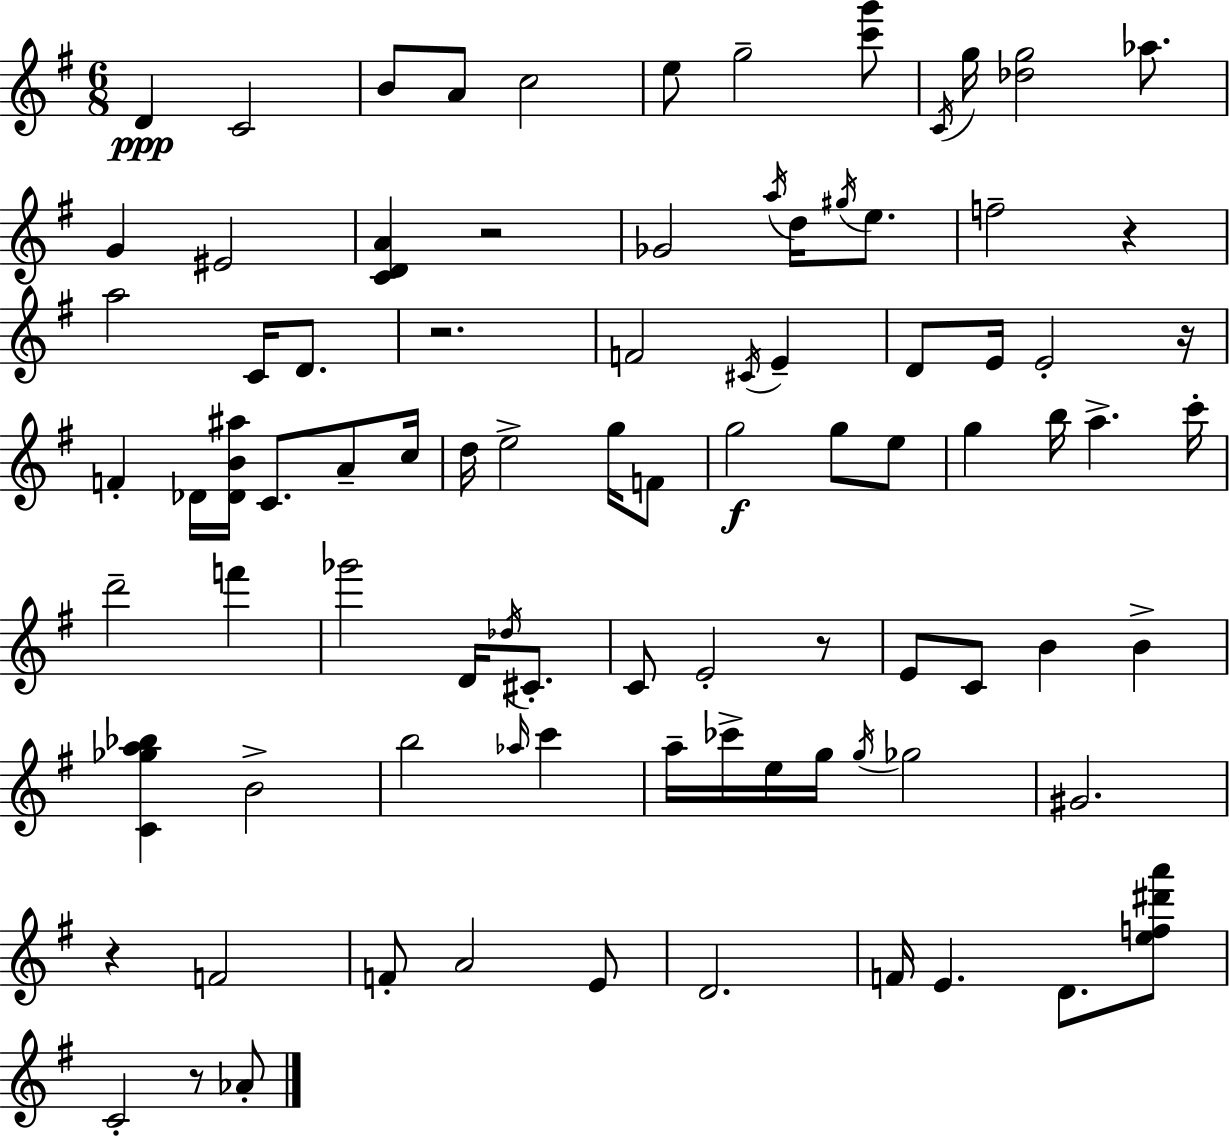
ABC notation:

X:1
T:
M:6/8
L:1/8
K:Em
!ppp!D2 C4 | B A c4 | e !tenuto!g4 [c'g'] | {/C/2} g/2 [_dg]4 _a3/2 |
G2 ^E4 | [CDA]2 z4 | _G4 {/a/2} d/2 {/^g/2} e3/2 | !tenuto!=f4 z2 |
a4 C/2 D3/2 | z6 | =F4 {/^C/2} !tenuto!E2 | D E/2 .E4 z/2 |
.=F2 _D/2 [_DB^a]/2 C3/2 !tenuto!=A c/2 | d/2 !accent!e4 g/2 =F | !f!g4 g e | g2 b/2 !accent!a3 .c'/2 |
!tenuto!d'4 =f'2 | _g'4 D/2 {/_d/2} .^C3/2 | C .E4 z | E C B2 !accent!B2 |
[C_ga_b]2 !accent!=B4 | b4 {_a/2} c'2 | !tenuto!a/2 !accent!_c'/2 e/2 g/2 {/g/2} _g4 | ^G6 |
z2 =F4 | .=F A4 E | D6 | =F/2 E3 D3/2 [e=f^d'a'] |
.C4 z ._A |]